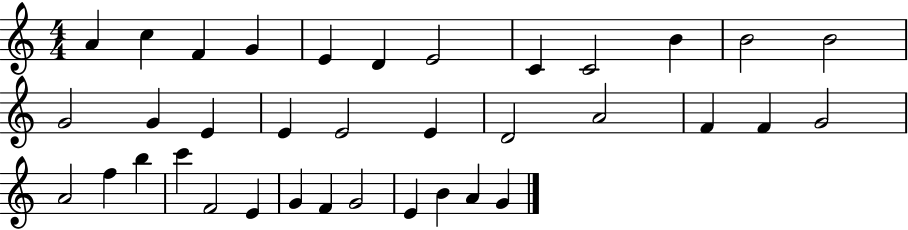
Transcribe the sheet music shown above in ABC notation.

X:1
T:
M:4/4
L:1/8
K:C
A2 c2 F2 G2 | E2 D2 E4 | C2 C4 B2 | B4 B4 |
G4 G2 E2 | E2 E4 E2 | D4 A4 | F2 F2 G4 |
A4 f2 b2 | c'2 F4 E2 | G2 F2 G4 | E2 B2 A2 G2 |]